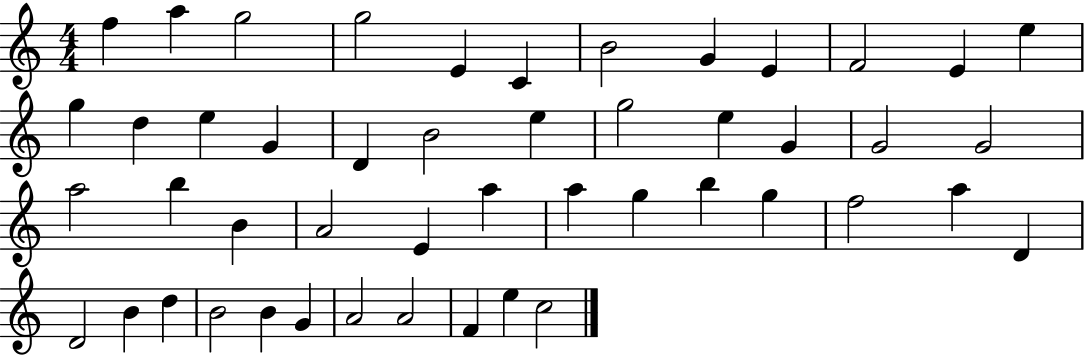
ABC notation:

X:1
T:
M:4/4
L:1/8
K:C
f2 a2 g4 | g4 E2 C2 | B4 G2 E2 | F4 E2 e2 |
g2 d2 e2 G2 | D2 B4 e2 | g4 e2 G2 | G4 G4 |
a4 b2 B2 | A4 E2 a2 | a2 g2 b2 g2 | f4 a2 D2 |
D4 B2 d2 | B4 B2 G2 | A4 A4 | F2 e2 c4 |]